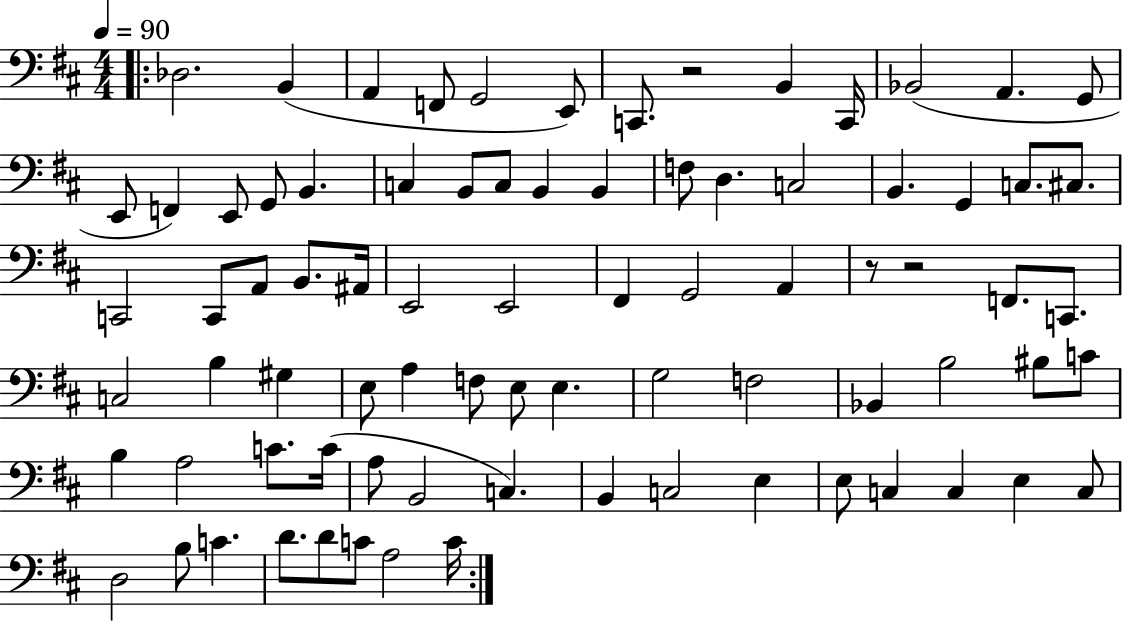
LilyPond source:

{
  \clef bass
  \numericTimeSignature
  \time 4/4
  \key d \major
  \tempo 4 = 90
  \repeat volta 2 { \bar ".|:" des2. b,4( | a,4 f,8 g,2 e,8) | c,8. r2 b,4 c,16 | bes,2( a,4. g,8 | \break e,8 f,4) e,8 g,8 b,4. | c4 b,8 c8 b,4 b,4 | f8 d4. c2 | b,4. g,4 c8. cis8. | \break c,2 c,8 a,8 b,8. ais,16 | e,2 e,2 | fis,4 g,2 a,4 | r8 r2 f,8. c,8. | \break c2 b4 gis4 | e8 a4 f8 e8 e4. | g2 f2 | bes,4 b2 bis8 c'8 | \break b4 a2 c'8. c'16( | a8 b,2 c4.) | b,4 c2 e4 | e8 c4 c4 e4 c8 | \break d2 b8 c'4. | d'8. d'8 c'8 a2 c'16 | }
}